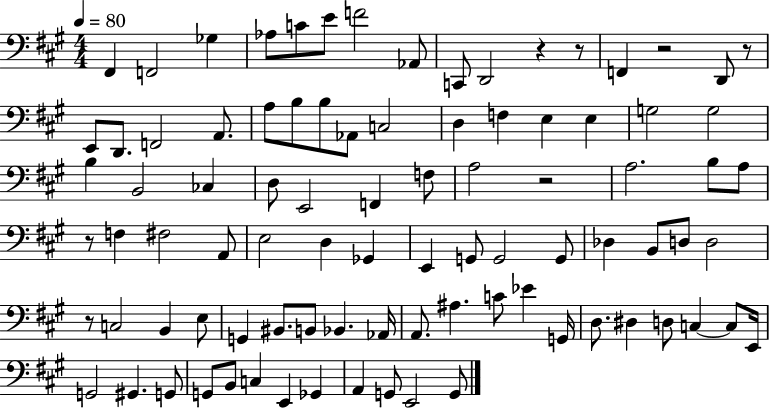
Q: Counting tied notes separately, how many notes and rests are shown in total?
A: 90